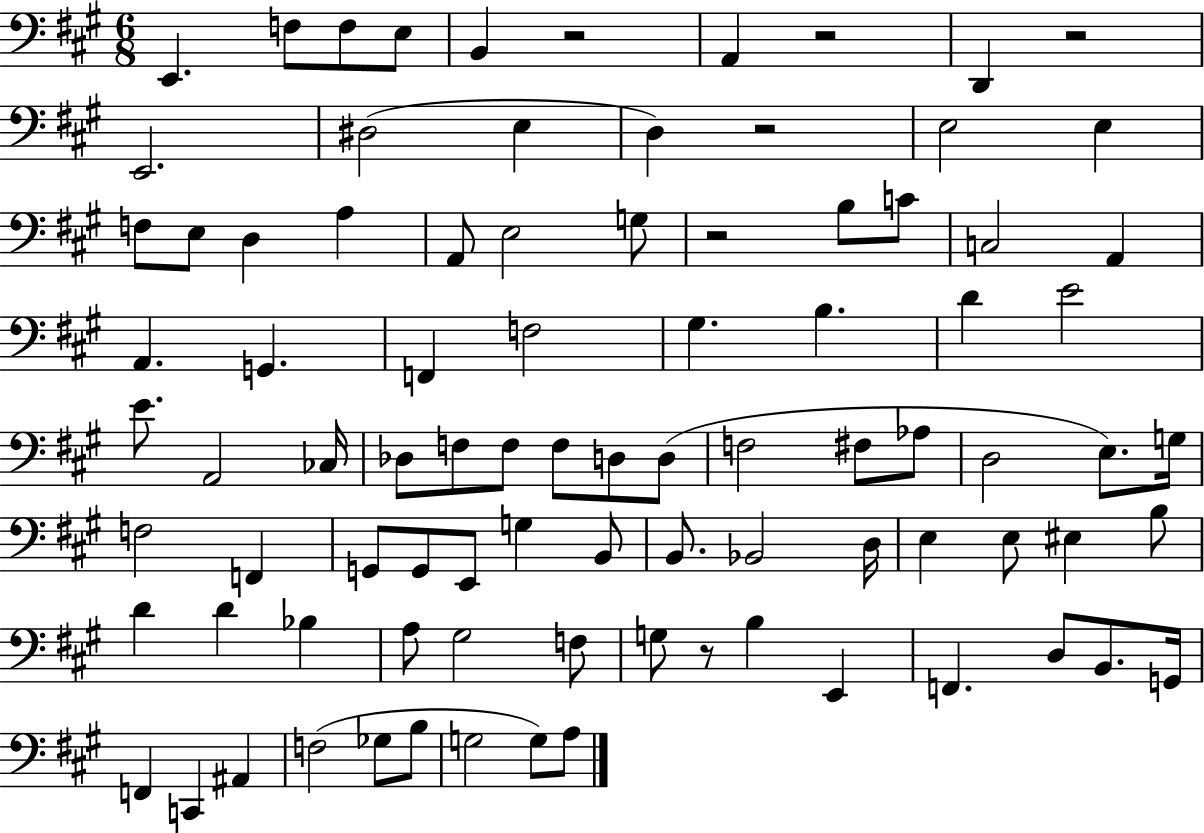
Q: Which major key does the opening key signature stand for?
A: A major